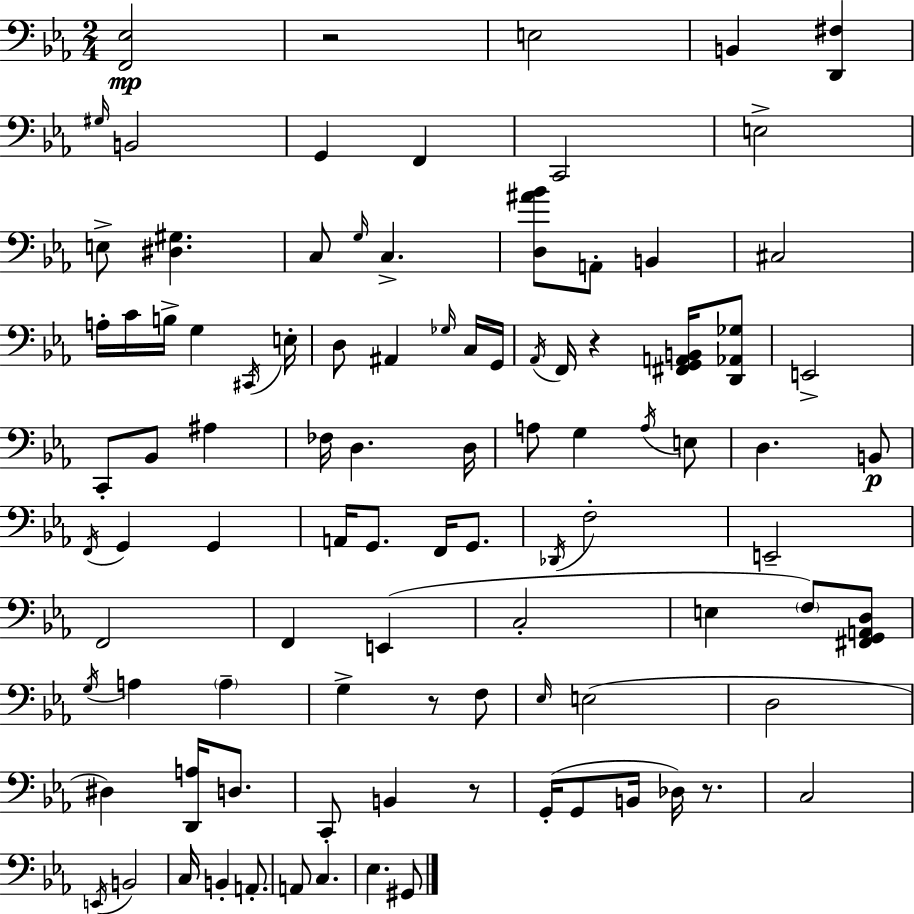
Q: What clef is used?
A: bass